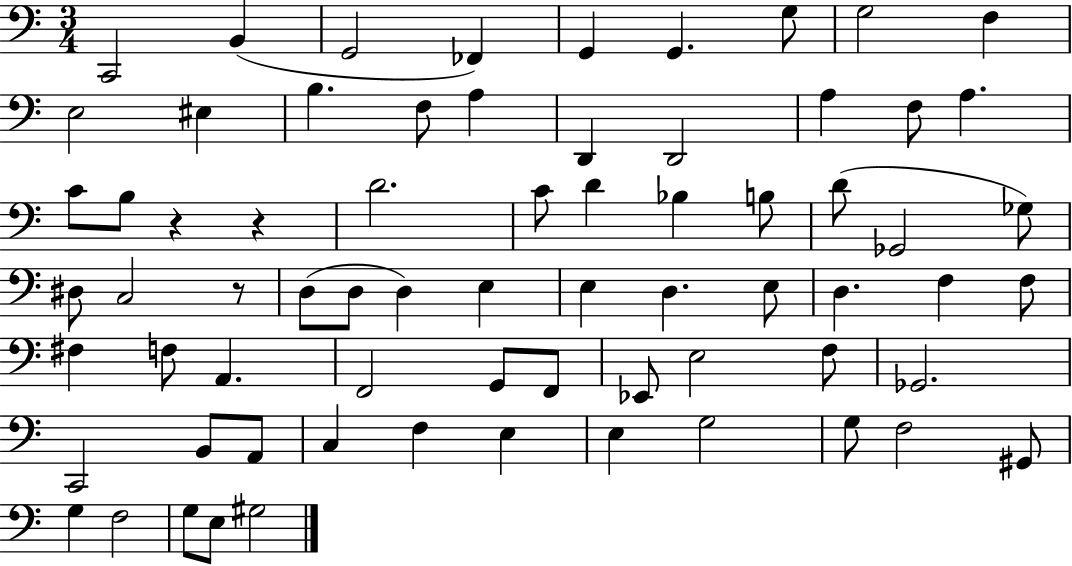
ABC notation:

X:1
T:
M:3/4
L:1/8
K:C clef=bass
C,,4 (B,,2 | G,,4 _F,,2) | G,,2 G,,3 G, | G,4 F,2 |
E,4 ^E,2 | B,3 F, A,2 | D,,2 D,,4 | A,2 F, A,3 |
C B, z2 z2 | D6 | C D2 _B,2 =B, | (D _G,,4 _G,) |
^D, C,4 z | (D, D, D,2) E,2 | E,2 D,3 E, | D,3 F,2 F, |
^F,2 =F, A,,3 | F,,4 G,, F,, | _E,, =E,4 F, | _G,,6 |
C,,4 B,, A,, | C,2 F,2 E,2 | E,2 G,4 | G, F,4 ^G,, |
G,2 F,4 | G, E, ^G,4 |]